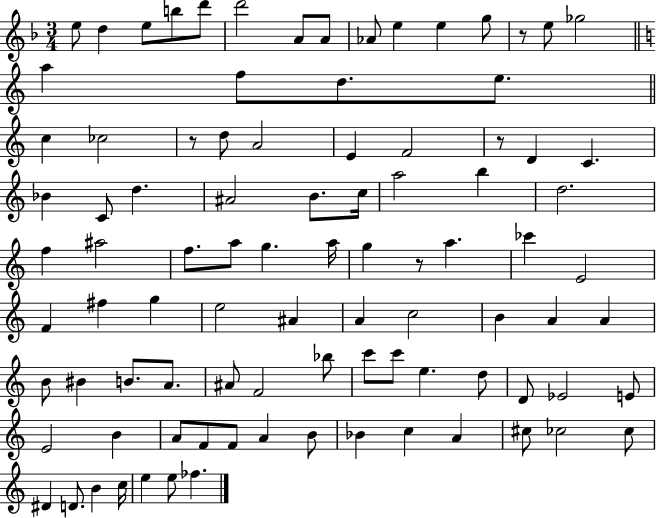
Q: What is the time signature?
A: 3/4